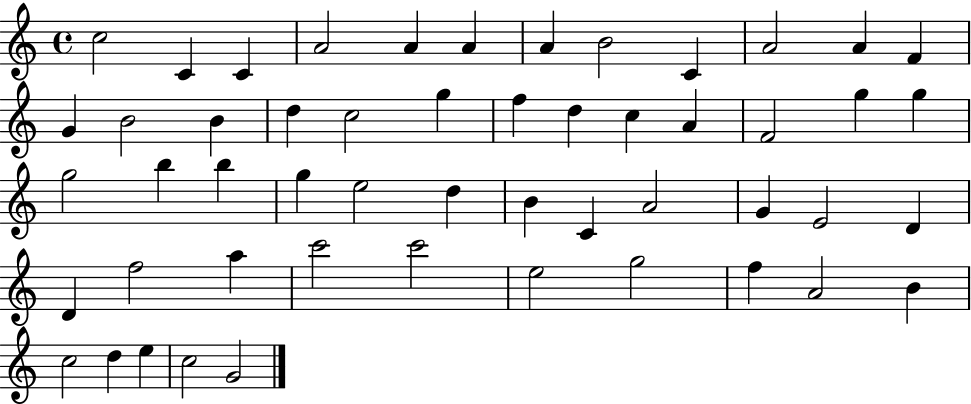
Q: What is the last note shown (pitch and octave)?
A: G4